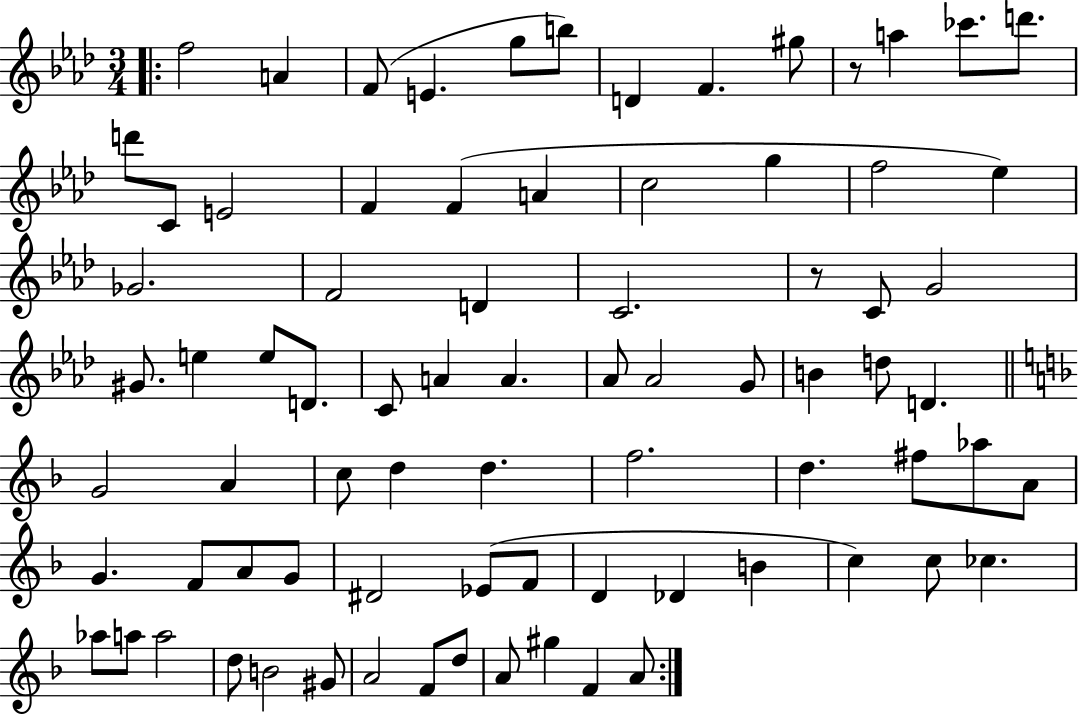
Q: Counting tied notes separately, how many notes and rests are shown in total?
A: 79